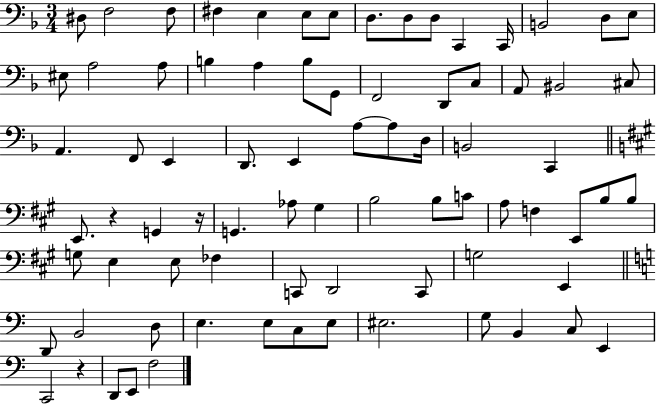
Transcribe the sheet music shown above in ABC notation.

X:1
T:
M:3/4
L:1/8
K:F clef=bass
^D, F,4 F, | ^F,2 E,2 E, E, | D,3/2 D, D, C,,2 C,,/2 | =B,,4 D, E, |
^E, A,4 A, | =B,2 A,2 =B, G,, | F,,4 D,, C, | A,, ^B,,4 ^C, |
A,,3 F,, E,,2 | D,,3/2 E,,2 A,- A, D,/2 | =B,,4 C,,2 ||
K:A clef=bass
E,,3/2 z2 =G,,2 z/2 | =G,,3 _A, ^G,2 | B,4 B, =C | A, =F,2 E,, B, B, |
=G, E,2 E, _F,2 | =C,, D,,4 =C,, | =G,4 E,,2 ||
K:Am clef=bass
D,, B,,4 D, | E,3 E, C, E, | ^E,6 | G, B,,2 C, E,,2 |
C,,4 z2 | D,, E,, F,4 |]